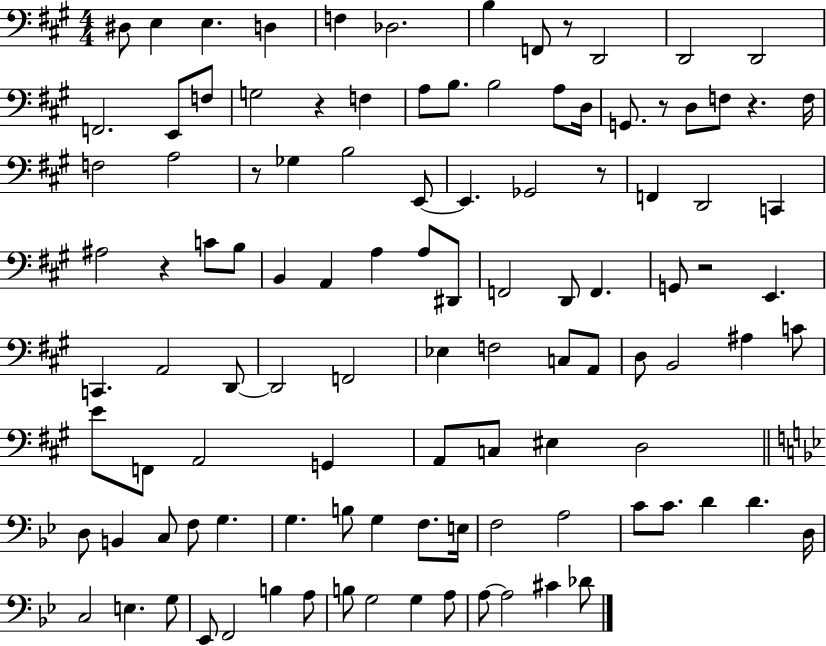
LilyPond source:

{
  \clef bass
  \numericTimeSignature
  \time 4/4
  \key a \major
  dis8 e4 e4. d4 | f4 des2. | b4 f,8 r8 d,2 | d,2 d,2 | \break f,2. e,8 f8 | g2 r4 f4 | a8 b8. b2 a8 d16 | g,8. r8 d8 f8 r4. f16 | \break f2 a2 | r8 ges4 b2 e,8~ | e,4. ges,2 r8 | f,4 d,2 c,4 | \break ais2 r4 c'8 b8 | b,4 a,4 a4 a8 dis,8 | f,2 d,8 f,4. | g,8 r2 e,4. | \break c,4. a,2 d,8~ | d,2 f,2 | ees4 f2 c8 a,8 | d8 b,2 ais4 c'8 | \break e'8 f,8 a,2 g,4 | a,8 c8 eis4 d2 | \bar "||" \break \key g \minor d8 b,4 c8 f8 g4. | g4. b8 g4 f8. e16 | f2 a2 | c'8 c'8. d'4 d'4. d16 | \break c2 e4. g8 | ees,8 f,2 b4 a8 | b8 g2 g4 a8 | a8~ a2 cis'4 des'8 | \break \bar "|."
}